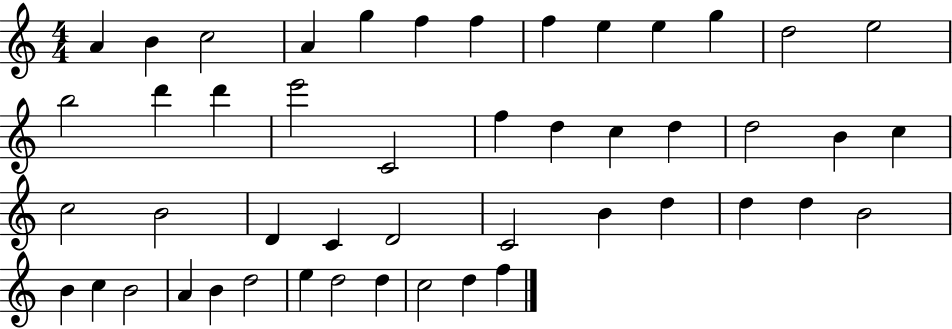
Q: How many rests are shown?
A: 0